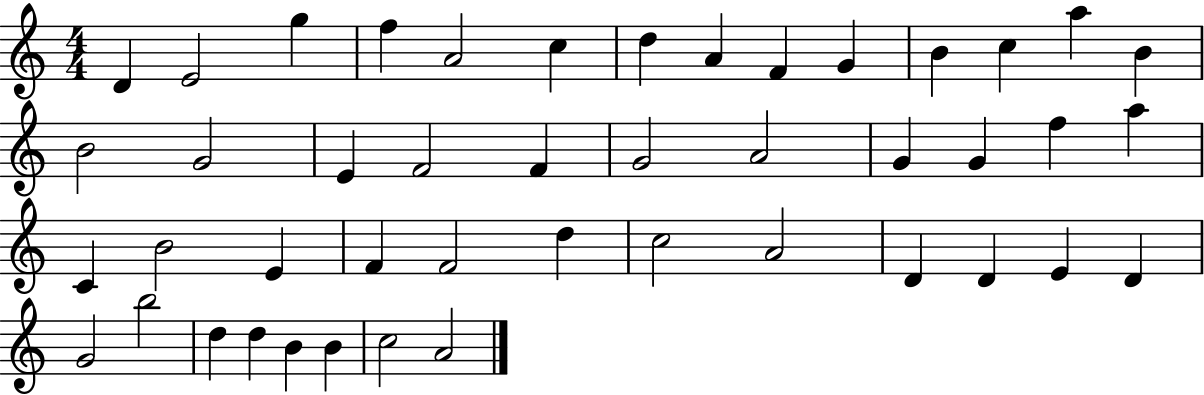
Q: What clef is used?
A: treble